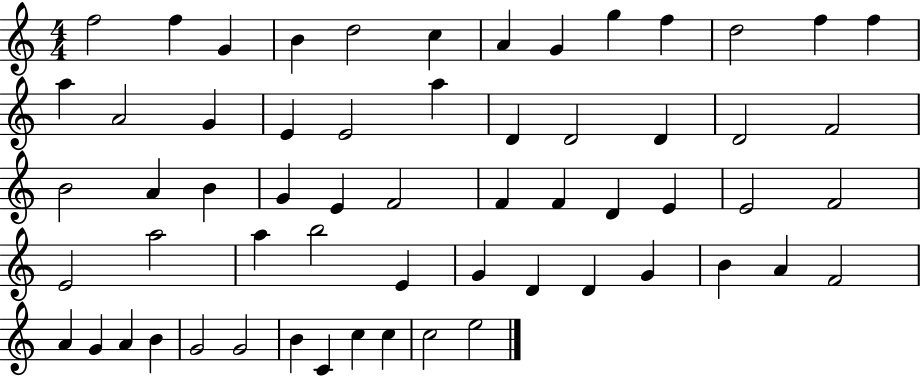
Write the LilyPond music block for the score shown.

{
  \clef treble
  \numericTimeSignature
  \time 4/4
  \key c \major
  f''2 f''4 g'4 | b'4 d''2 c''4 | a'4 g'4 g''4 f''4 | d''2 f''4 f''4 | \break a''4 a'2 g'4 | e'4 e'2 a''4 | d'4 d'2 d'4 | d'2 f'2 | \break b'2 a'4 b'4 | g'4 e'4 f'2 | f'4 f'4 d'4 e'4 | e'2 f'2 | \break e'2 a''2 | a''4 b''2 e'4 | g'4 d'4 d'4 g'4 | b'4 a'4 f'2 | \break a'4 g'4 a'4 b'4 | g'2 g'2 | b'4 c'4 c''4 c''4 | c''2 e''2 | \break \bar "|."
}